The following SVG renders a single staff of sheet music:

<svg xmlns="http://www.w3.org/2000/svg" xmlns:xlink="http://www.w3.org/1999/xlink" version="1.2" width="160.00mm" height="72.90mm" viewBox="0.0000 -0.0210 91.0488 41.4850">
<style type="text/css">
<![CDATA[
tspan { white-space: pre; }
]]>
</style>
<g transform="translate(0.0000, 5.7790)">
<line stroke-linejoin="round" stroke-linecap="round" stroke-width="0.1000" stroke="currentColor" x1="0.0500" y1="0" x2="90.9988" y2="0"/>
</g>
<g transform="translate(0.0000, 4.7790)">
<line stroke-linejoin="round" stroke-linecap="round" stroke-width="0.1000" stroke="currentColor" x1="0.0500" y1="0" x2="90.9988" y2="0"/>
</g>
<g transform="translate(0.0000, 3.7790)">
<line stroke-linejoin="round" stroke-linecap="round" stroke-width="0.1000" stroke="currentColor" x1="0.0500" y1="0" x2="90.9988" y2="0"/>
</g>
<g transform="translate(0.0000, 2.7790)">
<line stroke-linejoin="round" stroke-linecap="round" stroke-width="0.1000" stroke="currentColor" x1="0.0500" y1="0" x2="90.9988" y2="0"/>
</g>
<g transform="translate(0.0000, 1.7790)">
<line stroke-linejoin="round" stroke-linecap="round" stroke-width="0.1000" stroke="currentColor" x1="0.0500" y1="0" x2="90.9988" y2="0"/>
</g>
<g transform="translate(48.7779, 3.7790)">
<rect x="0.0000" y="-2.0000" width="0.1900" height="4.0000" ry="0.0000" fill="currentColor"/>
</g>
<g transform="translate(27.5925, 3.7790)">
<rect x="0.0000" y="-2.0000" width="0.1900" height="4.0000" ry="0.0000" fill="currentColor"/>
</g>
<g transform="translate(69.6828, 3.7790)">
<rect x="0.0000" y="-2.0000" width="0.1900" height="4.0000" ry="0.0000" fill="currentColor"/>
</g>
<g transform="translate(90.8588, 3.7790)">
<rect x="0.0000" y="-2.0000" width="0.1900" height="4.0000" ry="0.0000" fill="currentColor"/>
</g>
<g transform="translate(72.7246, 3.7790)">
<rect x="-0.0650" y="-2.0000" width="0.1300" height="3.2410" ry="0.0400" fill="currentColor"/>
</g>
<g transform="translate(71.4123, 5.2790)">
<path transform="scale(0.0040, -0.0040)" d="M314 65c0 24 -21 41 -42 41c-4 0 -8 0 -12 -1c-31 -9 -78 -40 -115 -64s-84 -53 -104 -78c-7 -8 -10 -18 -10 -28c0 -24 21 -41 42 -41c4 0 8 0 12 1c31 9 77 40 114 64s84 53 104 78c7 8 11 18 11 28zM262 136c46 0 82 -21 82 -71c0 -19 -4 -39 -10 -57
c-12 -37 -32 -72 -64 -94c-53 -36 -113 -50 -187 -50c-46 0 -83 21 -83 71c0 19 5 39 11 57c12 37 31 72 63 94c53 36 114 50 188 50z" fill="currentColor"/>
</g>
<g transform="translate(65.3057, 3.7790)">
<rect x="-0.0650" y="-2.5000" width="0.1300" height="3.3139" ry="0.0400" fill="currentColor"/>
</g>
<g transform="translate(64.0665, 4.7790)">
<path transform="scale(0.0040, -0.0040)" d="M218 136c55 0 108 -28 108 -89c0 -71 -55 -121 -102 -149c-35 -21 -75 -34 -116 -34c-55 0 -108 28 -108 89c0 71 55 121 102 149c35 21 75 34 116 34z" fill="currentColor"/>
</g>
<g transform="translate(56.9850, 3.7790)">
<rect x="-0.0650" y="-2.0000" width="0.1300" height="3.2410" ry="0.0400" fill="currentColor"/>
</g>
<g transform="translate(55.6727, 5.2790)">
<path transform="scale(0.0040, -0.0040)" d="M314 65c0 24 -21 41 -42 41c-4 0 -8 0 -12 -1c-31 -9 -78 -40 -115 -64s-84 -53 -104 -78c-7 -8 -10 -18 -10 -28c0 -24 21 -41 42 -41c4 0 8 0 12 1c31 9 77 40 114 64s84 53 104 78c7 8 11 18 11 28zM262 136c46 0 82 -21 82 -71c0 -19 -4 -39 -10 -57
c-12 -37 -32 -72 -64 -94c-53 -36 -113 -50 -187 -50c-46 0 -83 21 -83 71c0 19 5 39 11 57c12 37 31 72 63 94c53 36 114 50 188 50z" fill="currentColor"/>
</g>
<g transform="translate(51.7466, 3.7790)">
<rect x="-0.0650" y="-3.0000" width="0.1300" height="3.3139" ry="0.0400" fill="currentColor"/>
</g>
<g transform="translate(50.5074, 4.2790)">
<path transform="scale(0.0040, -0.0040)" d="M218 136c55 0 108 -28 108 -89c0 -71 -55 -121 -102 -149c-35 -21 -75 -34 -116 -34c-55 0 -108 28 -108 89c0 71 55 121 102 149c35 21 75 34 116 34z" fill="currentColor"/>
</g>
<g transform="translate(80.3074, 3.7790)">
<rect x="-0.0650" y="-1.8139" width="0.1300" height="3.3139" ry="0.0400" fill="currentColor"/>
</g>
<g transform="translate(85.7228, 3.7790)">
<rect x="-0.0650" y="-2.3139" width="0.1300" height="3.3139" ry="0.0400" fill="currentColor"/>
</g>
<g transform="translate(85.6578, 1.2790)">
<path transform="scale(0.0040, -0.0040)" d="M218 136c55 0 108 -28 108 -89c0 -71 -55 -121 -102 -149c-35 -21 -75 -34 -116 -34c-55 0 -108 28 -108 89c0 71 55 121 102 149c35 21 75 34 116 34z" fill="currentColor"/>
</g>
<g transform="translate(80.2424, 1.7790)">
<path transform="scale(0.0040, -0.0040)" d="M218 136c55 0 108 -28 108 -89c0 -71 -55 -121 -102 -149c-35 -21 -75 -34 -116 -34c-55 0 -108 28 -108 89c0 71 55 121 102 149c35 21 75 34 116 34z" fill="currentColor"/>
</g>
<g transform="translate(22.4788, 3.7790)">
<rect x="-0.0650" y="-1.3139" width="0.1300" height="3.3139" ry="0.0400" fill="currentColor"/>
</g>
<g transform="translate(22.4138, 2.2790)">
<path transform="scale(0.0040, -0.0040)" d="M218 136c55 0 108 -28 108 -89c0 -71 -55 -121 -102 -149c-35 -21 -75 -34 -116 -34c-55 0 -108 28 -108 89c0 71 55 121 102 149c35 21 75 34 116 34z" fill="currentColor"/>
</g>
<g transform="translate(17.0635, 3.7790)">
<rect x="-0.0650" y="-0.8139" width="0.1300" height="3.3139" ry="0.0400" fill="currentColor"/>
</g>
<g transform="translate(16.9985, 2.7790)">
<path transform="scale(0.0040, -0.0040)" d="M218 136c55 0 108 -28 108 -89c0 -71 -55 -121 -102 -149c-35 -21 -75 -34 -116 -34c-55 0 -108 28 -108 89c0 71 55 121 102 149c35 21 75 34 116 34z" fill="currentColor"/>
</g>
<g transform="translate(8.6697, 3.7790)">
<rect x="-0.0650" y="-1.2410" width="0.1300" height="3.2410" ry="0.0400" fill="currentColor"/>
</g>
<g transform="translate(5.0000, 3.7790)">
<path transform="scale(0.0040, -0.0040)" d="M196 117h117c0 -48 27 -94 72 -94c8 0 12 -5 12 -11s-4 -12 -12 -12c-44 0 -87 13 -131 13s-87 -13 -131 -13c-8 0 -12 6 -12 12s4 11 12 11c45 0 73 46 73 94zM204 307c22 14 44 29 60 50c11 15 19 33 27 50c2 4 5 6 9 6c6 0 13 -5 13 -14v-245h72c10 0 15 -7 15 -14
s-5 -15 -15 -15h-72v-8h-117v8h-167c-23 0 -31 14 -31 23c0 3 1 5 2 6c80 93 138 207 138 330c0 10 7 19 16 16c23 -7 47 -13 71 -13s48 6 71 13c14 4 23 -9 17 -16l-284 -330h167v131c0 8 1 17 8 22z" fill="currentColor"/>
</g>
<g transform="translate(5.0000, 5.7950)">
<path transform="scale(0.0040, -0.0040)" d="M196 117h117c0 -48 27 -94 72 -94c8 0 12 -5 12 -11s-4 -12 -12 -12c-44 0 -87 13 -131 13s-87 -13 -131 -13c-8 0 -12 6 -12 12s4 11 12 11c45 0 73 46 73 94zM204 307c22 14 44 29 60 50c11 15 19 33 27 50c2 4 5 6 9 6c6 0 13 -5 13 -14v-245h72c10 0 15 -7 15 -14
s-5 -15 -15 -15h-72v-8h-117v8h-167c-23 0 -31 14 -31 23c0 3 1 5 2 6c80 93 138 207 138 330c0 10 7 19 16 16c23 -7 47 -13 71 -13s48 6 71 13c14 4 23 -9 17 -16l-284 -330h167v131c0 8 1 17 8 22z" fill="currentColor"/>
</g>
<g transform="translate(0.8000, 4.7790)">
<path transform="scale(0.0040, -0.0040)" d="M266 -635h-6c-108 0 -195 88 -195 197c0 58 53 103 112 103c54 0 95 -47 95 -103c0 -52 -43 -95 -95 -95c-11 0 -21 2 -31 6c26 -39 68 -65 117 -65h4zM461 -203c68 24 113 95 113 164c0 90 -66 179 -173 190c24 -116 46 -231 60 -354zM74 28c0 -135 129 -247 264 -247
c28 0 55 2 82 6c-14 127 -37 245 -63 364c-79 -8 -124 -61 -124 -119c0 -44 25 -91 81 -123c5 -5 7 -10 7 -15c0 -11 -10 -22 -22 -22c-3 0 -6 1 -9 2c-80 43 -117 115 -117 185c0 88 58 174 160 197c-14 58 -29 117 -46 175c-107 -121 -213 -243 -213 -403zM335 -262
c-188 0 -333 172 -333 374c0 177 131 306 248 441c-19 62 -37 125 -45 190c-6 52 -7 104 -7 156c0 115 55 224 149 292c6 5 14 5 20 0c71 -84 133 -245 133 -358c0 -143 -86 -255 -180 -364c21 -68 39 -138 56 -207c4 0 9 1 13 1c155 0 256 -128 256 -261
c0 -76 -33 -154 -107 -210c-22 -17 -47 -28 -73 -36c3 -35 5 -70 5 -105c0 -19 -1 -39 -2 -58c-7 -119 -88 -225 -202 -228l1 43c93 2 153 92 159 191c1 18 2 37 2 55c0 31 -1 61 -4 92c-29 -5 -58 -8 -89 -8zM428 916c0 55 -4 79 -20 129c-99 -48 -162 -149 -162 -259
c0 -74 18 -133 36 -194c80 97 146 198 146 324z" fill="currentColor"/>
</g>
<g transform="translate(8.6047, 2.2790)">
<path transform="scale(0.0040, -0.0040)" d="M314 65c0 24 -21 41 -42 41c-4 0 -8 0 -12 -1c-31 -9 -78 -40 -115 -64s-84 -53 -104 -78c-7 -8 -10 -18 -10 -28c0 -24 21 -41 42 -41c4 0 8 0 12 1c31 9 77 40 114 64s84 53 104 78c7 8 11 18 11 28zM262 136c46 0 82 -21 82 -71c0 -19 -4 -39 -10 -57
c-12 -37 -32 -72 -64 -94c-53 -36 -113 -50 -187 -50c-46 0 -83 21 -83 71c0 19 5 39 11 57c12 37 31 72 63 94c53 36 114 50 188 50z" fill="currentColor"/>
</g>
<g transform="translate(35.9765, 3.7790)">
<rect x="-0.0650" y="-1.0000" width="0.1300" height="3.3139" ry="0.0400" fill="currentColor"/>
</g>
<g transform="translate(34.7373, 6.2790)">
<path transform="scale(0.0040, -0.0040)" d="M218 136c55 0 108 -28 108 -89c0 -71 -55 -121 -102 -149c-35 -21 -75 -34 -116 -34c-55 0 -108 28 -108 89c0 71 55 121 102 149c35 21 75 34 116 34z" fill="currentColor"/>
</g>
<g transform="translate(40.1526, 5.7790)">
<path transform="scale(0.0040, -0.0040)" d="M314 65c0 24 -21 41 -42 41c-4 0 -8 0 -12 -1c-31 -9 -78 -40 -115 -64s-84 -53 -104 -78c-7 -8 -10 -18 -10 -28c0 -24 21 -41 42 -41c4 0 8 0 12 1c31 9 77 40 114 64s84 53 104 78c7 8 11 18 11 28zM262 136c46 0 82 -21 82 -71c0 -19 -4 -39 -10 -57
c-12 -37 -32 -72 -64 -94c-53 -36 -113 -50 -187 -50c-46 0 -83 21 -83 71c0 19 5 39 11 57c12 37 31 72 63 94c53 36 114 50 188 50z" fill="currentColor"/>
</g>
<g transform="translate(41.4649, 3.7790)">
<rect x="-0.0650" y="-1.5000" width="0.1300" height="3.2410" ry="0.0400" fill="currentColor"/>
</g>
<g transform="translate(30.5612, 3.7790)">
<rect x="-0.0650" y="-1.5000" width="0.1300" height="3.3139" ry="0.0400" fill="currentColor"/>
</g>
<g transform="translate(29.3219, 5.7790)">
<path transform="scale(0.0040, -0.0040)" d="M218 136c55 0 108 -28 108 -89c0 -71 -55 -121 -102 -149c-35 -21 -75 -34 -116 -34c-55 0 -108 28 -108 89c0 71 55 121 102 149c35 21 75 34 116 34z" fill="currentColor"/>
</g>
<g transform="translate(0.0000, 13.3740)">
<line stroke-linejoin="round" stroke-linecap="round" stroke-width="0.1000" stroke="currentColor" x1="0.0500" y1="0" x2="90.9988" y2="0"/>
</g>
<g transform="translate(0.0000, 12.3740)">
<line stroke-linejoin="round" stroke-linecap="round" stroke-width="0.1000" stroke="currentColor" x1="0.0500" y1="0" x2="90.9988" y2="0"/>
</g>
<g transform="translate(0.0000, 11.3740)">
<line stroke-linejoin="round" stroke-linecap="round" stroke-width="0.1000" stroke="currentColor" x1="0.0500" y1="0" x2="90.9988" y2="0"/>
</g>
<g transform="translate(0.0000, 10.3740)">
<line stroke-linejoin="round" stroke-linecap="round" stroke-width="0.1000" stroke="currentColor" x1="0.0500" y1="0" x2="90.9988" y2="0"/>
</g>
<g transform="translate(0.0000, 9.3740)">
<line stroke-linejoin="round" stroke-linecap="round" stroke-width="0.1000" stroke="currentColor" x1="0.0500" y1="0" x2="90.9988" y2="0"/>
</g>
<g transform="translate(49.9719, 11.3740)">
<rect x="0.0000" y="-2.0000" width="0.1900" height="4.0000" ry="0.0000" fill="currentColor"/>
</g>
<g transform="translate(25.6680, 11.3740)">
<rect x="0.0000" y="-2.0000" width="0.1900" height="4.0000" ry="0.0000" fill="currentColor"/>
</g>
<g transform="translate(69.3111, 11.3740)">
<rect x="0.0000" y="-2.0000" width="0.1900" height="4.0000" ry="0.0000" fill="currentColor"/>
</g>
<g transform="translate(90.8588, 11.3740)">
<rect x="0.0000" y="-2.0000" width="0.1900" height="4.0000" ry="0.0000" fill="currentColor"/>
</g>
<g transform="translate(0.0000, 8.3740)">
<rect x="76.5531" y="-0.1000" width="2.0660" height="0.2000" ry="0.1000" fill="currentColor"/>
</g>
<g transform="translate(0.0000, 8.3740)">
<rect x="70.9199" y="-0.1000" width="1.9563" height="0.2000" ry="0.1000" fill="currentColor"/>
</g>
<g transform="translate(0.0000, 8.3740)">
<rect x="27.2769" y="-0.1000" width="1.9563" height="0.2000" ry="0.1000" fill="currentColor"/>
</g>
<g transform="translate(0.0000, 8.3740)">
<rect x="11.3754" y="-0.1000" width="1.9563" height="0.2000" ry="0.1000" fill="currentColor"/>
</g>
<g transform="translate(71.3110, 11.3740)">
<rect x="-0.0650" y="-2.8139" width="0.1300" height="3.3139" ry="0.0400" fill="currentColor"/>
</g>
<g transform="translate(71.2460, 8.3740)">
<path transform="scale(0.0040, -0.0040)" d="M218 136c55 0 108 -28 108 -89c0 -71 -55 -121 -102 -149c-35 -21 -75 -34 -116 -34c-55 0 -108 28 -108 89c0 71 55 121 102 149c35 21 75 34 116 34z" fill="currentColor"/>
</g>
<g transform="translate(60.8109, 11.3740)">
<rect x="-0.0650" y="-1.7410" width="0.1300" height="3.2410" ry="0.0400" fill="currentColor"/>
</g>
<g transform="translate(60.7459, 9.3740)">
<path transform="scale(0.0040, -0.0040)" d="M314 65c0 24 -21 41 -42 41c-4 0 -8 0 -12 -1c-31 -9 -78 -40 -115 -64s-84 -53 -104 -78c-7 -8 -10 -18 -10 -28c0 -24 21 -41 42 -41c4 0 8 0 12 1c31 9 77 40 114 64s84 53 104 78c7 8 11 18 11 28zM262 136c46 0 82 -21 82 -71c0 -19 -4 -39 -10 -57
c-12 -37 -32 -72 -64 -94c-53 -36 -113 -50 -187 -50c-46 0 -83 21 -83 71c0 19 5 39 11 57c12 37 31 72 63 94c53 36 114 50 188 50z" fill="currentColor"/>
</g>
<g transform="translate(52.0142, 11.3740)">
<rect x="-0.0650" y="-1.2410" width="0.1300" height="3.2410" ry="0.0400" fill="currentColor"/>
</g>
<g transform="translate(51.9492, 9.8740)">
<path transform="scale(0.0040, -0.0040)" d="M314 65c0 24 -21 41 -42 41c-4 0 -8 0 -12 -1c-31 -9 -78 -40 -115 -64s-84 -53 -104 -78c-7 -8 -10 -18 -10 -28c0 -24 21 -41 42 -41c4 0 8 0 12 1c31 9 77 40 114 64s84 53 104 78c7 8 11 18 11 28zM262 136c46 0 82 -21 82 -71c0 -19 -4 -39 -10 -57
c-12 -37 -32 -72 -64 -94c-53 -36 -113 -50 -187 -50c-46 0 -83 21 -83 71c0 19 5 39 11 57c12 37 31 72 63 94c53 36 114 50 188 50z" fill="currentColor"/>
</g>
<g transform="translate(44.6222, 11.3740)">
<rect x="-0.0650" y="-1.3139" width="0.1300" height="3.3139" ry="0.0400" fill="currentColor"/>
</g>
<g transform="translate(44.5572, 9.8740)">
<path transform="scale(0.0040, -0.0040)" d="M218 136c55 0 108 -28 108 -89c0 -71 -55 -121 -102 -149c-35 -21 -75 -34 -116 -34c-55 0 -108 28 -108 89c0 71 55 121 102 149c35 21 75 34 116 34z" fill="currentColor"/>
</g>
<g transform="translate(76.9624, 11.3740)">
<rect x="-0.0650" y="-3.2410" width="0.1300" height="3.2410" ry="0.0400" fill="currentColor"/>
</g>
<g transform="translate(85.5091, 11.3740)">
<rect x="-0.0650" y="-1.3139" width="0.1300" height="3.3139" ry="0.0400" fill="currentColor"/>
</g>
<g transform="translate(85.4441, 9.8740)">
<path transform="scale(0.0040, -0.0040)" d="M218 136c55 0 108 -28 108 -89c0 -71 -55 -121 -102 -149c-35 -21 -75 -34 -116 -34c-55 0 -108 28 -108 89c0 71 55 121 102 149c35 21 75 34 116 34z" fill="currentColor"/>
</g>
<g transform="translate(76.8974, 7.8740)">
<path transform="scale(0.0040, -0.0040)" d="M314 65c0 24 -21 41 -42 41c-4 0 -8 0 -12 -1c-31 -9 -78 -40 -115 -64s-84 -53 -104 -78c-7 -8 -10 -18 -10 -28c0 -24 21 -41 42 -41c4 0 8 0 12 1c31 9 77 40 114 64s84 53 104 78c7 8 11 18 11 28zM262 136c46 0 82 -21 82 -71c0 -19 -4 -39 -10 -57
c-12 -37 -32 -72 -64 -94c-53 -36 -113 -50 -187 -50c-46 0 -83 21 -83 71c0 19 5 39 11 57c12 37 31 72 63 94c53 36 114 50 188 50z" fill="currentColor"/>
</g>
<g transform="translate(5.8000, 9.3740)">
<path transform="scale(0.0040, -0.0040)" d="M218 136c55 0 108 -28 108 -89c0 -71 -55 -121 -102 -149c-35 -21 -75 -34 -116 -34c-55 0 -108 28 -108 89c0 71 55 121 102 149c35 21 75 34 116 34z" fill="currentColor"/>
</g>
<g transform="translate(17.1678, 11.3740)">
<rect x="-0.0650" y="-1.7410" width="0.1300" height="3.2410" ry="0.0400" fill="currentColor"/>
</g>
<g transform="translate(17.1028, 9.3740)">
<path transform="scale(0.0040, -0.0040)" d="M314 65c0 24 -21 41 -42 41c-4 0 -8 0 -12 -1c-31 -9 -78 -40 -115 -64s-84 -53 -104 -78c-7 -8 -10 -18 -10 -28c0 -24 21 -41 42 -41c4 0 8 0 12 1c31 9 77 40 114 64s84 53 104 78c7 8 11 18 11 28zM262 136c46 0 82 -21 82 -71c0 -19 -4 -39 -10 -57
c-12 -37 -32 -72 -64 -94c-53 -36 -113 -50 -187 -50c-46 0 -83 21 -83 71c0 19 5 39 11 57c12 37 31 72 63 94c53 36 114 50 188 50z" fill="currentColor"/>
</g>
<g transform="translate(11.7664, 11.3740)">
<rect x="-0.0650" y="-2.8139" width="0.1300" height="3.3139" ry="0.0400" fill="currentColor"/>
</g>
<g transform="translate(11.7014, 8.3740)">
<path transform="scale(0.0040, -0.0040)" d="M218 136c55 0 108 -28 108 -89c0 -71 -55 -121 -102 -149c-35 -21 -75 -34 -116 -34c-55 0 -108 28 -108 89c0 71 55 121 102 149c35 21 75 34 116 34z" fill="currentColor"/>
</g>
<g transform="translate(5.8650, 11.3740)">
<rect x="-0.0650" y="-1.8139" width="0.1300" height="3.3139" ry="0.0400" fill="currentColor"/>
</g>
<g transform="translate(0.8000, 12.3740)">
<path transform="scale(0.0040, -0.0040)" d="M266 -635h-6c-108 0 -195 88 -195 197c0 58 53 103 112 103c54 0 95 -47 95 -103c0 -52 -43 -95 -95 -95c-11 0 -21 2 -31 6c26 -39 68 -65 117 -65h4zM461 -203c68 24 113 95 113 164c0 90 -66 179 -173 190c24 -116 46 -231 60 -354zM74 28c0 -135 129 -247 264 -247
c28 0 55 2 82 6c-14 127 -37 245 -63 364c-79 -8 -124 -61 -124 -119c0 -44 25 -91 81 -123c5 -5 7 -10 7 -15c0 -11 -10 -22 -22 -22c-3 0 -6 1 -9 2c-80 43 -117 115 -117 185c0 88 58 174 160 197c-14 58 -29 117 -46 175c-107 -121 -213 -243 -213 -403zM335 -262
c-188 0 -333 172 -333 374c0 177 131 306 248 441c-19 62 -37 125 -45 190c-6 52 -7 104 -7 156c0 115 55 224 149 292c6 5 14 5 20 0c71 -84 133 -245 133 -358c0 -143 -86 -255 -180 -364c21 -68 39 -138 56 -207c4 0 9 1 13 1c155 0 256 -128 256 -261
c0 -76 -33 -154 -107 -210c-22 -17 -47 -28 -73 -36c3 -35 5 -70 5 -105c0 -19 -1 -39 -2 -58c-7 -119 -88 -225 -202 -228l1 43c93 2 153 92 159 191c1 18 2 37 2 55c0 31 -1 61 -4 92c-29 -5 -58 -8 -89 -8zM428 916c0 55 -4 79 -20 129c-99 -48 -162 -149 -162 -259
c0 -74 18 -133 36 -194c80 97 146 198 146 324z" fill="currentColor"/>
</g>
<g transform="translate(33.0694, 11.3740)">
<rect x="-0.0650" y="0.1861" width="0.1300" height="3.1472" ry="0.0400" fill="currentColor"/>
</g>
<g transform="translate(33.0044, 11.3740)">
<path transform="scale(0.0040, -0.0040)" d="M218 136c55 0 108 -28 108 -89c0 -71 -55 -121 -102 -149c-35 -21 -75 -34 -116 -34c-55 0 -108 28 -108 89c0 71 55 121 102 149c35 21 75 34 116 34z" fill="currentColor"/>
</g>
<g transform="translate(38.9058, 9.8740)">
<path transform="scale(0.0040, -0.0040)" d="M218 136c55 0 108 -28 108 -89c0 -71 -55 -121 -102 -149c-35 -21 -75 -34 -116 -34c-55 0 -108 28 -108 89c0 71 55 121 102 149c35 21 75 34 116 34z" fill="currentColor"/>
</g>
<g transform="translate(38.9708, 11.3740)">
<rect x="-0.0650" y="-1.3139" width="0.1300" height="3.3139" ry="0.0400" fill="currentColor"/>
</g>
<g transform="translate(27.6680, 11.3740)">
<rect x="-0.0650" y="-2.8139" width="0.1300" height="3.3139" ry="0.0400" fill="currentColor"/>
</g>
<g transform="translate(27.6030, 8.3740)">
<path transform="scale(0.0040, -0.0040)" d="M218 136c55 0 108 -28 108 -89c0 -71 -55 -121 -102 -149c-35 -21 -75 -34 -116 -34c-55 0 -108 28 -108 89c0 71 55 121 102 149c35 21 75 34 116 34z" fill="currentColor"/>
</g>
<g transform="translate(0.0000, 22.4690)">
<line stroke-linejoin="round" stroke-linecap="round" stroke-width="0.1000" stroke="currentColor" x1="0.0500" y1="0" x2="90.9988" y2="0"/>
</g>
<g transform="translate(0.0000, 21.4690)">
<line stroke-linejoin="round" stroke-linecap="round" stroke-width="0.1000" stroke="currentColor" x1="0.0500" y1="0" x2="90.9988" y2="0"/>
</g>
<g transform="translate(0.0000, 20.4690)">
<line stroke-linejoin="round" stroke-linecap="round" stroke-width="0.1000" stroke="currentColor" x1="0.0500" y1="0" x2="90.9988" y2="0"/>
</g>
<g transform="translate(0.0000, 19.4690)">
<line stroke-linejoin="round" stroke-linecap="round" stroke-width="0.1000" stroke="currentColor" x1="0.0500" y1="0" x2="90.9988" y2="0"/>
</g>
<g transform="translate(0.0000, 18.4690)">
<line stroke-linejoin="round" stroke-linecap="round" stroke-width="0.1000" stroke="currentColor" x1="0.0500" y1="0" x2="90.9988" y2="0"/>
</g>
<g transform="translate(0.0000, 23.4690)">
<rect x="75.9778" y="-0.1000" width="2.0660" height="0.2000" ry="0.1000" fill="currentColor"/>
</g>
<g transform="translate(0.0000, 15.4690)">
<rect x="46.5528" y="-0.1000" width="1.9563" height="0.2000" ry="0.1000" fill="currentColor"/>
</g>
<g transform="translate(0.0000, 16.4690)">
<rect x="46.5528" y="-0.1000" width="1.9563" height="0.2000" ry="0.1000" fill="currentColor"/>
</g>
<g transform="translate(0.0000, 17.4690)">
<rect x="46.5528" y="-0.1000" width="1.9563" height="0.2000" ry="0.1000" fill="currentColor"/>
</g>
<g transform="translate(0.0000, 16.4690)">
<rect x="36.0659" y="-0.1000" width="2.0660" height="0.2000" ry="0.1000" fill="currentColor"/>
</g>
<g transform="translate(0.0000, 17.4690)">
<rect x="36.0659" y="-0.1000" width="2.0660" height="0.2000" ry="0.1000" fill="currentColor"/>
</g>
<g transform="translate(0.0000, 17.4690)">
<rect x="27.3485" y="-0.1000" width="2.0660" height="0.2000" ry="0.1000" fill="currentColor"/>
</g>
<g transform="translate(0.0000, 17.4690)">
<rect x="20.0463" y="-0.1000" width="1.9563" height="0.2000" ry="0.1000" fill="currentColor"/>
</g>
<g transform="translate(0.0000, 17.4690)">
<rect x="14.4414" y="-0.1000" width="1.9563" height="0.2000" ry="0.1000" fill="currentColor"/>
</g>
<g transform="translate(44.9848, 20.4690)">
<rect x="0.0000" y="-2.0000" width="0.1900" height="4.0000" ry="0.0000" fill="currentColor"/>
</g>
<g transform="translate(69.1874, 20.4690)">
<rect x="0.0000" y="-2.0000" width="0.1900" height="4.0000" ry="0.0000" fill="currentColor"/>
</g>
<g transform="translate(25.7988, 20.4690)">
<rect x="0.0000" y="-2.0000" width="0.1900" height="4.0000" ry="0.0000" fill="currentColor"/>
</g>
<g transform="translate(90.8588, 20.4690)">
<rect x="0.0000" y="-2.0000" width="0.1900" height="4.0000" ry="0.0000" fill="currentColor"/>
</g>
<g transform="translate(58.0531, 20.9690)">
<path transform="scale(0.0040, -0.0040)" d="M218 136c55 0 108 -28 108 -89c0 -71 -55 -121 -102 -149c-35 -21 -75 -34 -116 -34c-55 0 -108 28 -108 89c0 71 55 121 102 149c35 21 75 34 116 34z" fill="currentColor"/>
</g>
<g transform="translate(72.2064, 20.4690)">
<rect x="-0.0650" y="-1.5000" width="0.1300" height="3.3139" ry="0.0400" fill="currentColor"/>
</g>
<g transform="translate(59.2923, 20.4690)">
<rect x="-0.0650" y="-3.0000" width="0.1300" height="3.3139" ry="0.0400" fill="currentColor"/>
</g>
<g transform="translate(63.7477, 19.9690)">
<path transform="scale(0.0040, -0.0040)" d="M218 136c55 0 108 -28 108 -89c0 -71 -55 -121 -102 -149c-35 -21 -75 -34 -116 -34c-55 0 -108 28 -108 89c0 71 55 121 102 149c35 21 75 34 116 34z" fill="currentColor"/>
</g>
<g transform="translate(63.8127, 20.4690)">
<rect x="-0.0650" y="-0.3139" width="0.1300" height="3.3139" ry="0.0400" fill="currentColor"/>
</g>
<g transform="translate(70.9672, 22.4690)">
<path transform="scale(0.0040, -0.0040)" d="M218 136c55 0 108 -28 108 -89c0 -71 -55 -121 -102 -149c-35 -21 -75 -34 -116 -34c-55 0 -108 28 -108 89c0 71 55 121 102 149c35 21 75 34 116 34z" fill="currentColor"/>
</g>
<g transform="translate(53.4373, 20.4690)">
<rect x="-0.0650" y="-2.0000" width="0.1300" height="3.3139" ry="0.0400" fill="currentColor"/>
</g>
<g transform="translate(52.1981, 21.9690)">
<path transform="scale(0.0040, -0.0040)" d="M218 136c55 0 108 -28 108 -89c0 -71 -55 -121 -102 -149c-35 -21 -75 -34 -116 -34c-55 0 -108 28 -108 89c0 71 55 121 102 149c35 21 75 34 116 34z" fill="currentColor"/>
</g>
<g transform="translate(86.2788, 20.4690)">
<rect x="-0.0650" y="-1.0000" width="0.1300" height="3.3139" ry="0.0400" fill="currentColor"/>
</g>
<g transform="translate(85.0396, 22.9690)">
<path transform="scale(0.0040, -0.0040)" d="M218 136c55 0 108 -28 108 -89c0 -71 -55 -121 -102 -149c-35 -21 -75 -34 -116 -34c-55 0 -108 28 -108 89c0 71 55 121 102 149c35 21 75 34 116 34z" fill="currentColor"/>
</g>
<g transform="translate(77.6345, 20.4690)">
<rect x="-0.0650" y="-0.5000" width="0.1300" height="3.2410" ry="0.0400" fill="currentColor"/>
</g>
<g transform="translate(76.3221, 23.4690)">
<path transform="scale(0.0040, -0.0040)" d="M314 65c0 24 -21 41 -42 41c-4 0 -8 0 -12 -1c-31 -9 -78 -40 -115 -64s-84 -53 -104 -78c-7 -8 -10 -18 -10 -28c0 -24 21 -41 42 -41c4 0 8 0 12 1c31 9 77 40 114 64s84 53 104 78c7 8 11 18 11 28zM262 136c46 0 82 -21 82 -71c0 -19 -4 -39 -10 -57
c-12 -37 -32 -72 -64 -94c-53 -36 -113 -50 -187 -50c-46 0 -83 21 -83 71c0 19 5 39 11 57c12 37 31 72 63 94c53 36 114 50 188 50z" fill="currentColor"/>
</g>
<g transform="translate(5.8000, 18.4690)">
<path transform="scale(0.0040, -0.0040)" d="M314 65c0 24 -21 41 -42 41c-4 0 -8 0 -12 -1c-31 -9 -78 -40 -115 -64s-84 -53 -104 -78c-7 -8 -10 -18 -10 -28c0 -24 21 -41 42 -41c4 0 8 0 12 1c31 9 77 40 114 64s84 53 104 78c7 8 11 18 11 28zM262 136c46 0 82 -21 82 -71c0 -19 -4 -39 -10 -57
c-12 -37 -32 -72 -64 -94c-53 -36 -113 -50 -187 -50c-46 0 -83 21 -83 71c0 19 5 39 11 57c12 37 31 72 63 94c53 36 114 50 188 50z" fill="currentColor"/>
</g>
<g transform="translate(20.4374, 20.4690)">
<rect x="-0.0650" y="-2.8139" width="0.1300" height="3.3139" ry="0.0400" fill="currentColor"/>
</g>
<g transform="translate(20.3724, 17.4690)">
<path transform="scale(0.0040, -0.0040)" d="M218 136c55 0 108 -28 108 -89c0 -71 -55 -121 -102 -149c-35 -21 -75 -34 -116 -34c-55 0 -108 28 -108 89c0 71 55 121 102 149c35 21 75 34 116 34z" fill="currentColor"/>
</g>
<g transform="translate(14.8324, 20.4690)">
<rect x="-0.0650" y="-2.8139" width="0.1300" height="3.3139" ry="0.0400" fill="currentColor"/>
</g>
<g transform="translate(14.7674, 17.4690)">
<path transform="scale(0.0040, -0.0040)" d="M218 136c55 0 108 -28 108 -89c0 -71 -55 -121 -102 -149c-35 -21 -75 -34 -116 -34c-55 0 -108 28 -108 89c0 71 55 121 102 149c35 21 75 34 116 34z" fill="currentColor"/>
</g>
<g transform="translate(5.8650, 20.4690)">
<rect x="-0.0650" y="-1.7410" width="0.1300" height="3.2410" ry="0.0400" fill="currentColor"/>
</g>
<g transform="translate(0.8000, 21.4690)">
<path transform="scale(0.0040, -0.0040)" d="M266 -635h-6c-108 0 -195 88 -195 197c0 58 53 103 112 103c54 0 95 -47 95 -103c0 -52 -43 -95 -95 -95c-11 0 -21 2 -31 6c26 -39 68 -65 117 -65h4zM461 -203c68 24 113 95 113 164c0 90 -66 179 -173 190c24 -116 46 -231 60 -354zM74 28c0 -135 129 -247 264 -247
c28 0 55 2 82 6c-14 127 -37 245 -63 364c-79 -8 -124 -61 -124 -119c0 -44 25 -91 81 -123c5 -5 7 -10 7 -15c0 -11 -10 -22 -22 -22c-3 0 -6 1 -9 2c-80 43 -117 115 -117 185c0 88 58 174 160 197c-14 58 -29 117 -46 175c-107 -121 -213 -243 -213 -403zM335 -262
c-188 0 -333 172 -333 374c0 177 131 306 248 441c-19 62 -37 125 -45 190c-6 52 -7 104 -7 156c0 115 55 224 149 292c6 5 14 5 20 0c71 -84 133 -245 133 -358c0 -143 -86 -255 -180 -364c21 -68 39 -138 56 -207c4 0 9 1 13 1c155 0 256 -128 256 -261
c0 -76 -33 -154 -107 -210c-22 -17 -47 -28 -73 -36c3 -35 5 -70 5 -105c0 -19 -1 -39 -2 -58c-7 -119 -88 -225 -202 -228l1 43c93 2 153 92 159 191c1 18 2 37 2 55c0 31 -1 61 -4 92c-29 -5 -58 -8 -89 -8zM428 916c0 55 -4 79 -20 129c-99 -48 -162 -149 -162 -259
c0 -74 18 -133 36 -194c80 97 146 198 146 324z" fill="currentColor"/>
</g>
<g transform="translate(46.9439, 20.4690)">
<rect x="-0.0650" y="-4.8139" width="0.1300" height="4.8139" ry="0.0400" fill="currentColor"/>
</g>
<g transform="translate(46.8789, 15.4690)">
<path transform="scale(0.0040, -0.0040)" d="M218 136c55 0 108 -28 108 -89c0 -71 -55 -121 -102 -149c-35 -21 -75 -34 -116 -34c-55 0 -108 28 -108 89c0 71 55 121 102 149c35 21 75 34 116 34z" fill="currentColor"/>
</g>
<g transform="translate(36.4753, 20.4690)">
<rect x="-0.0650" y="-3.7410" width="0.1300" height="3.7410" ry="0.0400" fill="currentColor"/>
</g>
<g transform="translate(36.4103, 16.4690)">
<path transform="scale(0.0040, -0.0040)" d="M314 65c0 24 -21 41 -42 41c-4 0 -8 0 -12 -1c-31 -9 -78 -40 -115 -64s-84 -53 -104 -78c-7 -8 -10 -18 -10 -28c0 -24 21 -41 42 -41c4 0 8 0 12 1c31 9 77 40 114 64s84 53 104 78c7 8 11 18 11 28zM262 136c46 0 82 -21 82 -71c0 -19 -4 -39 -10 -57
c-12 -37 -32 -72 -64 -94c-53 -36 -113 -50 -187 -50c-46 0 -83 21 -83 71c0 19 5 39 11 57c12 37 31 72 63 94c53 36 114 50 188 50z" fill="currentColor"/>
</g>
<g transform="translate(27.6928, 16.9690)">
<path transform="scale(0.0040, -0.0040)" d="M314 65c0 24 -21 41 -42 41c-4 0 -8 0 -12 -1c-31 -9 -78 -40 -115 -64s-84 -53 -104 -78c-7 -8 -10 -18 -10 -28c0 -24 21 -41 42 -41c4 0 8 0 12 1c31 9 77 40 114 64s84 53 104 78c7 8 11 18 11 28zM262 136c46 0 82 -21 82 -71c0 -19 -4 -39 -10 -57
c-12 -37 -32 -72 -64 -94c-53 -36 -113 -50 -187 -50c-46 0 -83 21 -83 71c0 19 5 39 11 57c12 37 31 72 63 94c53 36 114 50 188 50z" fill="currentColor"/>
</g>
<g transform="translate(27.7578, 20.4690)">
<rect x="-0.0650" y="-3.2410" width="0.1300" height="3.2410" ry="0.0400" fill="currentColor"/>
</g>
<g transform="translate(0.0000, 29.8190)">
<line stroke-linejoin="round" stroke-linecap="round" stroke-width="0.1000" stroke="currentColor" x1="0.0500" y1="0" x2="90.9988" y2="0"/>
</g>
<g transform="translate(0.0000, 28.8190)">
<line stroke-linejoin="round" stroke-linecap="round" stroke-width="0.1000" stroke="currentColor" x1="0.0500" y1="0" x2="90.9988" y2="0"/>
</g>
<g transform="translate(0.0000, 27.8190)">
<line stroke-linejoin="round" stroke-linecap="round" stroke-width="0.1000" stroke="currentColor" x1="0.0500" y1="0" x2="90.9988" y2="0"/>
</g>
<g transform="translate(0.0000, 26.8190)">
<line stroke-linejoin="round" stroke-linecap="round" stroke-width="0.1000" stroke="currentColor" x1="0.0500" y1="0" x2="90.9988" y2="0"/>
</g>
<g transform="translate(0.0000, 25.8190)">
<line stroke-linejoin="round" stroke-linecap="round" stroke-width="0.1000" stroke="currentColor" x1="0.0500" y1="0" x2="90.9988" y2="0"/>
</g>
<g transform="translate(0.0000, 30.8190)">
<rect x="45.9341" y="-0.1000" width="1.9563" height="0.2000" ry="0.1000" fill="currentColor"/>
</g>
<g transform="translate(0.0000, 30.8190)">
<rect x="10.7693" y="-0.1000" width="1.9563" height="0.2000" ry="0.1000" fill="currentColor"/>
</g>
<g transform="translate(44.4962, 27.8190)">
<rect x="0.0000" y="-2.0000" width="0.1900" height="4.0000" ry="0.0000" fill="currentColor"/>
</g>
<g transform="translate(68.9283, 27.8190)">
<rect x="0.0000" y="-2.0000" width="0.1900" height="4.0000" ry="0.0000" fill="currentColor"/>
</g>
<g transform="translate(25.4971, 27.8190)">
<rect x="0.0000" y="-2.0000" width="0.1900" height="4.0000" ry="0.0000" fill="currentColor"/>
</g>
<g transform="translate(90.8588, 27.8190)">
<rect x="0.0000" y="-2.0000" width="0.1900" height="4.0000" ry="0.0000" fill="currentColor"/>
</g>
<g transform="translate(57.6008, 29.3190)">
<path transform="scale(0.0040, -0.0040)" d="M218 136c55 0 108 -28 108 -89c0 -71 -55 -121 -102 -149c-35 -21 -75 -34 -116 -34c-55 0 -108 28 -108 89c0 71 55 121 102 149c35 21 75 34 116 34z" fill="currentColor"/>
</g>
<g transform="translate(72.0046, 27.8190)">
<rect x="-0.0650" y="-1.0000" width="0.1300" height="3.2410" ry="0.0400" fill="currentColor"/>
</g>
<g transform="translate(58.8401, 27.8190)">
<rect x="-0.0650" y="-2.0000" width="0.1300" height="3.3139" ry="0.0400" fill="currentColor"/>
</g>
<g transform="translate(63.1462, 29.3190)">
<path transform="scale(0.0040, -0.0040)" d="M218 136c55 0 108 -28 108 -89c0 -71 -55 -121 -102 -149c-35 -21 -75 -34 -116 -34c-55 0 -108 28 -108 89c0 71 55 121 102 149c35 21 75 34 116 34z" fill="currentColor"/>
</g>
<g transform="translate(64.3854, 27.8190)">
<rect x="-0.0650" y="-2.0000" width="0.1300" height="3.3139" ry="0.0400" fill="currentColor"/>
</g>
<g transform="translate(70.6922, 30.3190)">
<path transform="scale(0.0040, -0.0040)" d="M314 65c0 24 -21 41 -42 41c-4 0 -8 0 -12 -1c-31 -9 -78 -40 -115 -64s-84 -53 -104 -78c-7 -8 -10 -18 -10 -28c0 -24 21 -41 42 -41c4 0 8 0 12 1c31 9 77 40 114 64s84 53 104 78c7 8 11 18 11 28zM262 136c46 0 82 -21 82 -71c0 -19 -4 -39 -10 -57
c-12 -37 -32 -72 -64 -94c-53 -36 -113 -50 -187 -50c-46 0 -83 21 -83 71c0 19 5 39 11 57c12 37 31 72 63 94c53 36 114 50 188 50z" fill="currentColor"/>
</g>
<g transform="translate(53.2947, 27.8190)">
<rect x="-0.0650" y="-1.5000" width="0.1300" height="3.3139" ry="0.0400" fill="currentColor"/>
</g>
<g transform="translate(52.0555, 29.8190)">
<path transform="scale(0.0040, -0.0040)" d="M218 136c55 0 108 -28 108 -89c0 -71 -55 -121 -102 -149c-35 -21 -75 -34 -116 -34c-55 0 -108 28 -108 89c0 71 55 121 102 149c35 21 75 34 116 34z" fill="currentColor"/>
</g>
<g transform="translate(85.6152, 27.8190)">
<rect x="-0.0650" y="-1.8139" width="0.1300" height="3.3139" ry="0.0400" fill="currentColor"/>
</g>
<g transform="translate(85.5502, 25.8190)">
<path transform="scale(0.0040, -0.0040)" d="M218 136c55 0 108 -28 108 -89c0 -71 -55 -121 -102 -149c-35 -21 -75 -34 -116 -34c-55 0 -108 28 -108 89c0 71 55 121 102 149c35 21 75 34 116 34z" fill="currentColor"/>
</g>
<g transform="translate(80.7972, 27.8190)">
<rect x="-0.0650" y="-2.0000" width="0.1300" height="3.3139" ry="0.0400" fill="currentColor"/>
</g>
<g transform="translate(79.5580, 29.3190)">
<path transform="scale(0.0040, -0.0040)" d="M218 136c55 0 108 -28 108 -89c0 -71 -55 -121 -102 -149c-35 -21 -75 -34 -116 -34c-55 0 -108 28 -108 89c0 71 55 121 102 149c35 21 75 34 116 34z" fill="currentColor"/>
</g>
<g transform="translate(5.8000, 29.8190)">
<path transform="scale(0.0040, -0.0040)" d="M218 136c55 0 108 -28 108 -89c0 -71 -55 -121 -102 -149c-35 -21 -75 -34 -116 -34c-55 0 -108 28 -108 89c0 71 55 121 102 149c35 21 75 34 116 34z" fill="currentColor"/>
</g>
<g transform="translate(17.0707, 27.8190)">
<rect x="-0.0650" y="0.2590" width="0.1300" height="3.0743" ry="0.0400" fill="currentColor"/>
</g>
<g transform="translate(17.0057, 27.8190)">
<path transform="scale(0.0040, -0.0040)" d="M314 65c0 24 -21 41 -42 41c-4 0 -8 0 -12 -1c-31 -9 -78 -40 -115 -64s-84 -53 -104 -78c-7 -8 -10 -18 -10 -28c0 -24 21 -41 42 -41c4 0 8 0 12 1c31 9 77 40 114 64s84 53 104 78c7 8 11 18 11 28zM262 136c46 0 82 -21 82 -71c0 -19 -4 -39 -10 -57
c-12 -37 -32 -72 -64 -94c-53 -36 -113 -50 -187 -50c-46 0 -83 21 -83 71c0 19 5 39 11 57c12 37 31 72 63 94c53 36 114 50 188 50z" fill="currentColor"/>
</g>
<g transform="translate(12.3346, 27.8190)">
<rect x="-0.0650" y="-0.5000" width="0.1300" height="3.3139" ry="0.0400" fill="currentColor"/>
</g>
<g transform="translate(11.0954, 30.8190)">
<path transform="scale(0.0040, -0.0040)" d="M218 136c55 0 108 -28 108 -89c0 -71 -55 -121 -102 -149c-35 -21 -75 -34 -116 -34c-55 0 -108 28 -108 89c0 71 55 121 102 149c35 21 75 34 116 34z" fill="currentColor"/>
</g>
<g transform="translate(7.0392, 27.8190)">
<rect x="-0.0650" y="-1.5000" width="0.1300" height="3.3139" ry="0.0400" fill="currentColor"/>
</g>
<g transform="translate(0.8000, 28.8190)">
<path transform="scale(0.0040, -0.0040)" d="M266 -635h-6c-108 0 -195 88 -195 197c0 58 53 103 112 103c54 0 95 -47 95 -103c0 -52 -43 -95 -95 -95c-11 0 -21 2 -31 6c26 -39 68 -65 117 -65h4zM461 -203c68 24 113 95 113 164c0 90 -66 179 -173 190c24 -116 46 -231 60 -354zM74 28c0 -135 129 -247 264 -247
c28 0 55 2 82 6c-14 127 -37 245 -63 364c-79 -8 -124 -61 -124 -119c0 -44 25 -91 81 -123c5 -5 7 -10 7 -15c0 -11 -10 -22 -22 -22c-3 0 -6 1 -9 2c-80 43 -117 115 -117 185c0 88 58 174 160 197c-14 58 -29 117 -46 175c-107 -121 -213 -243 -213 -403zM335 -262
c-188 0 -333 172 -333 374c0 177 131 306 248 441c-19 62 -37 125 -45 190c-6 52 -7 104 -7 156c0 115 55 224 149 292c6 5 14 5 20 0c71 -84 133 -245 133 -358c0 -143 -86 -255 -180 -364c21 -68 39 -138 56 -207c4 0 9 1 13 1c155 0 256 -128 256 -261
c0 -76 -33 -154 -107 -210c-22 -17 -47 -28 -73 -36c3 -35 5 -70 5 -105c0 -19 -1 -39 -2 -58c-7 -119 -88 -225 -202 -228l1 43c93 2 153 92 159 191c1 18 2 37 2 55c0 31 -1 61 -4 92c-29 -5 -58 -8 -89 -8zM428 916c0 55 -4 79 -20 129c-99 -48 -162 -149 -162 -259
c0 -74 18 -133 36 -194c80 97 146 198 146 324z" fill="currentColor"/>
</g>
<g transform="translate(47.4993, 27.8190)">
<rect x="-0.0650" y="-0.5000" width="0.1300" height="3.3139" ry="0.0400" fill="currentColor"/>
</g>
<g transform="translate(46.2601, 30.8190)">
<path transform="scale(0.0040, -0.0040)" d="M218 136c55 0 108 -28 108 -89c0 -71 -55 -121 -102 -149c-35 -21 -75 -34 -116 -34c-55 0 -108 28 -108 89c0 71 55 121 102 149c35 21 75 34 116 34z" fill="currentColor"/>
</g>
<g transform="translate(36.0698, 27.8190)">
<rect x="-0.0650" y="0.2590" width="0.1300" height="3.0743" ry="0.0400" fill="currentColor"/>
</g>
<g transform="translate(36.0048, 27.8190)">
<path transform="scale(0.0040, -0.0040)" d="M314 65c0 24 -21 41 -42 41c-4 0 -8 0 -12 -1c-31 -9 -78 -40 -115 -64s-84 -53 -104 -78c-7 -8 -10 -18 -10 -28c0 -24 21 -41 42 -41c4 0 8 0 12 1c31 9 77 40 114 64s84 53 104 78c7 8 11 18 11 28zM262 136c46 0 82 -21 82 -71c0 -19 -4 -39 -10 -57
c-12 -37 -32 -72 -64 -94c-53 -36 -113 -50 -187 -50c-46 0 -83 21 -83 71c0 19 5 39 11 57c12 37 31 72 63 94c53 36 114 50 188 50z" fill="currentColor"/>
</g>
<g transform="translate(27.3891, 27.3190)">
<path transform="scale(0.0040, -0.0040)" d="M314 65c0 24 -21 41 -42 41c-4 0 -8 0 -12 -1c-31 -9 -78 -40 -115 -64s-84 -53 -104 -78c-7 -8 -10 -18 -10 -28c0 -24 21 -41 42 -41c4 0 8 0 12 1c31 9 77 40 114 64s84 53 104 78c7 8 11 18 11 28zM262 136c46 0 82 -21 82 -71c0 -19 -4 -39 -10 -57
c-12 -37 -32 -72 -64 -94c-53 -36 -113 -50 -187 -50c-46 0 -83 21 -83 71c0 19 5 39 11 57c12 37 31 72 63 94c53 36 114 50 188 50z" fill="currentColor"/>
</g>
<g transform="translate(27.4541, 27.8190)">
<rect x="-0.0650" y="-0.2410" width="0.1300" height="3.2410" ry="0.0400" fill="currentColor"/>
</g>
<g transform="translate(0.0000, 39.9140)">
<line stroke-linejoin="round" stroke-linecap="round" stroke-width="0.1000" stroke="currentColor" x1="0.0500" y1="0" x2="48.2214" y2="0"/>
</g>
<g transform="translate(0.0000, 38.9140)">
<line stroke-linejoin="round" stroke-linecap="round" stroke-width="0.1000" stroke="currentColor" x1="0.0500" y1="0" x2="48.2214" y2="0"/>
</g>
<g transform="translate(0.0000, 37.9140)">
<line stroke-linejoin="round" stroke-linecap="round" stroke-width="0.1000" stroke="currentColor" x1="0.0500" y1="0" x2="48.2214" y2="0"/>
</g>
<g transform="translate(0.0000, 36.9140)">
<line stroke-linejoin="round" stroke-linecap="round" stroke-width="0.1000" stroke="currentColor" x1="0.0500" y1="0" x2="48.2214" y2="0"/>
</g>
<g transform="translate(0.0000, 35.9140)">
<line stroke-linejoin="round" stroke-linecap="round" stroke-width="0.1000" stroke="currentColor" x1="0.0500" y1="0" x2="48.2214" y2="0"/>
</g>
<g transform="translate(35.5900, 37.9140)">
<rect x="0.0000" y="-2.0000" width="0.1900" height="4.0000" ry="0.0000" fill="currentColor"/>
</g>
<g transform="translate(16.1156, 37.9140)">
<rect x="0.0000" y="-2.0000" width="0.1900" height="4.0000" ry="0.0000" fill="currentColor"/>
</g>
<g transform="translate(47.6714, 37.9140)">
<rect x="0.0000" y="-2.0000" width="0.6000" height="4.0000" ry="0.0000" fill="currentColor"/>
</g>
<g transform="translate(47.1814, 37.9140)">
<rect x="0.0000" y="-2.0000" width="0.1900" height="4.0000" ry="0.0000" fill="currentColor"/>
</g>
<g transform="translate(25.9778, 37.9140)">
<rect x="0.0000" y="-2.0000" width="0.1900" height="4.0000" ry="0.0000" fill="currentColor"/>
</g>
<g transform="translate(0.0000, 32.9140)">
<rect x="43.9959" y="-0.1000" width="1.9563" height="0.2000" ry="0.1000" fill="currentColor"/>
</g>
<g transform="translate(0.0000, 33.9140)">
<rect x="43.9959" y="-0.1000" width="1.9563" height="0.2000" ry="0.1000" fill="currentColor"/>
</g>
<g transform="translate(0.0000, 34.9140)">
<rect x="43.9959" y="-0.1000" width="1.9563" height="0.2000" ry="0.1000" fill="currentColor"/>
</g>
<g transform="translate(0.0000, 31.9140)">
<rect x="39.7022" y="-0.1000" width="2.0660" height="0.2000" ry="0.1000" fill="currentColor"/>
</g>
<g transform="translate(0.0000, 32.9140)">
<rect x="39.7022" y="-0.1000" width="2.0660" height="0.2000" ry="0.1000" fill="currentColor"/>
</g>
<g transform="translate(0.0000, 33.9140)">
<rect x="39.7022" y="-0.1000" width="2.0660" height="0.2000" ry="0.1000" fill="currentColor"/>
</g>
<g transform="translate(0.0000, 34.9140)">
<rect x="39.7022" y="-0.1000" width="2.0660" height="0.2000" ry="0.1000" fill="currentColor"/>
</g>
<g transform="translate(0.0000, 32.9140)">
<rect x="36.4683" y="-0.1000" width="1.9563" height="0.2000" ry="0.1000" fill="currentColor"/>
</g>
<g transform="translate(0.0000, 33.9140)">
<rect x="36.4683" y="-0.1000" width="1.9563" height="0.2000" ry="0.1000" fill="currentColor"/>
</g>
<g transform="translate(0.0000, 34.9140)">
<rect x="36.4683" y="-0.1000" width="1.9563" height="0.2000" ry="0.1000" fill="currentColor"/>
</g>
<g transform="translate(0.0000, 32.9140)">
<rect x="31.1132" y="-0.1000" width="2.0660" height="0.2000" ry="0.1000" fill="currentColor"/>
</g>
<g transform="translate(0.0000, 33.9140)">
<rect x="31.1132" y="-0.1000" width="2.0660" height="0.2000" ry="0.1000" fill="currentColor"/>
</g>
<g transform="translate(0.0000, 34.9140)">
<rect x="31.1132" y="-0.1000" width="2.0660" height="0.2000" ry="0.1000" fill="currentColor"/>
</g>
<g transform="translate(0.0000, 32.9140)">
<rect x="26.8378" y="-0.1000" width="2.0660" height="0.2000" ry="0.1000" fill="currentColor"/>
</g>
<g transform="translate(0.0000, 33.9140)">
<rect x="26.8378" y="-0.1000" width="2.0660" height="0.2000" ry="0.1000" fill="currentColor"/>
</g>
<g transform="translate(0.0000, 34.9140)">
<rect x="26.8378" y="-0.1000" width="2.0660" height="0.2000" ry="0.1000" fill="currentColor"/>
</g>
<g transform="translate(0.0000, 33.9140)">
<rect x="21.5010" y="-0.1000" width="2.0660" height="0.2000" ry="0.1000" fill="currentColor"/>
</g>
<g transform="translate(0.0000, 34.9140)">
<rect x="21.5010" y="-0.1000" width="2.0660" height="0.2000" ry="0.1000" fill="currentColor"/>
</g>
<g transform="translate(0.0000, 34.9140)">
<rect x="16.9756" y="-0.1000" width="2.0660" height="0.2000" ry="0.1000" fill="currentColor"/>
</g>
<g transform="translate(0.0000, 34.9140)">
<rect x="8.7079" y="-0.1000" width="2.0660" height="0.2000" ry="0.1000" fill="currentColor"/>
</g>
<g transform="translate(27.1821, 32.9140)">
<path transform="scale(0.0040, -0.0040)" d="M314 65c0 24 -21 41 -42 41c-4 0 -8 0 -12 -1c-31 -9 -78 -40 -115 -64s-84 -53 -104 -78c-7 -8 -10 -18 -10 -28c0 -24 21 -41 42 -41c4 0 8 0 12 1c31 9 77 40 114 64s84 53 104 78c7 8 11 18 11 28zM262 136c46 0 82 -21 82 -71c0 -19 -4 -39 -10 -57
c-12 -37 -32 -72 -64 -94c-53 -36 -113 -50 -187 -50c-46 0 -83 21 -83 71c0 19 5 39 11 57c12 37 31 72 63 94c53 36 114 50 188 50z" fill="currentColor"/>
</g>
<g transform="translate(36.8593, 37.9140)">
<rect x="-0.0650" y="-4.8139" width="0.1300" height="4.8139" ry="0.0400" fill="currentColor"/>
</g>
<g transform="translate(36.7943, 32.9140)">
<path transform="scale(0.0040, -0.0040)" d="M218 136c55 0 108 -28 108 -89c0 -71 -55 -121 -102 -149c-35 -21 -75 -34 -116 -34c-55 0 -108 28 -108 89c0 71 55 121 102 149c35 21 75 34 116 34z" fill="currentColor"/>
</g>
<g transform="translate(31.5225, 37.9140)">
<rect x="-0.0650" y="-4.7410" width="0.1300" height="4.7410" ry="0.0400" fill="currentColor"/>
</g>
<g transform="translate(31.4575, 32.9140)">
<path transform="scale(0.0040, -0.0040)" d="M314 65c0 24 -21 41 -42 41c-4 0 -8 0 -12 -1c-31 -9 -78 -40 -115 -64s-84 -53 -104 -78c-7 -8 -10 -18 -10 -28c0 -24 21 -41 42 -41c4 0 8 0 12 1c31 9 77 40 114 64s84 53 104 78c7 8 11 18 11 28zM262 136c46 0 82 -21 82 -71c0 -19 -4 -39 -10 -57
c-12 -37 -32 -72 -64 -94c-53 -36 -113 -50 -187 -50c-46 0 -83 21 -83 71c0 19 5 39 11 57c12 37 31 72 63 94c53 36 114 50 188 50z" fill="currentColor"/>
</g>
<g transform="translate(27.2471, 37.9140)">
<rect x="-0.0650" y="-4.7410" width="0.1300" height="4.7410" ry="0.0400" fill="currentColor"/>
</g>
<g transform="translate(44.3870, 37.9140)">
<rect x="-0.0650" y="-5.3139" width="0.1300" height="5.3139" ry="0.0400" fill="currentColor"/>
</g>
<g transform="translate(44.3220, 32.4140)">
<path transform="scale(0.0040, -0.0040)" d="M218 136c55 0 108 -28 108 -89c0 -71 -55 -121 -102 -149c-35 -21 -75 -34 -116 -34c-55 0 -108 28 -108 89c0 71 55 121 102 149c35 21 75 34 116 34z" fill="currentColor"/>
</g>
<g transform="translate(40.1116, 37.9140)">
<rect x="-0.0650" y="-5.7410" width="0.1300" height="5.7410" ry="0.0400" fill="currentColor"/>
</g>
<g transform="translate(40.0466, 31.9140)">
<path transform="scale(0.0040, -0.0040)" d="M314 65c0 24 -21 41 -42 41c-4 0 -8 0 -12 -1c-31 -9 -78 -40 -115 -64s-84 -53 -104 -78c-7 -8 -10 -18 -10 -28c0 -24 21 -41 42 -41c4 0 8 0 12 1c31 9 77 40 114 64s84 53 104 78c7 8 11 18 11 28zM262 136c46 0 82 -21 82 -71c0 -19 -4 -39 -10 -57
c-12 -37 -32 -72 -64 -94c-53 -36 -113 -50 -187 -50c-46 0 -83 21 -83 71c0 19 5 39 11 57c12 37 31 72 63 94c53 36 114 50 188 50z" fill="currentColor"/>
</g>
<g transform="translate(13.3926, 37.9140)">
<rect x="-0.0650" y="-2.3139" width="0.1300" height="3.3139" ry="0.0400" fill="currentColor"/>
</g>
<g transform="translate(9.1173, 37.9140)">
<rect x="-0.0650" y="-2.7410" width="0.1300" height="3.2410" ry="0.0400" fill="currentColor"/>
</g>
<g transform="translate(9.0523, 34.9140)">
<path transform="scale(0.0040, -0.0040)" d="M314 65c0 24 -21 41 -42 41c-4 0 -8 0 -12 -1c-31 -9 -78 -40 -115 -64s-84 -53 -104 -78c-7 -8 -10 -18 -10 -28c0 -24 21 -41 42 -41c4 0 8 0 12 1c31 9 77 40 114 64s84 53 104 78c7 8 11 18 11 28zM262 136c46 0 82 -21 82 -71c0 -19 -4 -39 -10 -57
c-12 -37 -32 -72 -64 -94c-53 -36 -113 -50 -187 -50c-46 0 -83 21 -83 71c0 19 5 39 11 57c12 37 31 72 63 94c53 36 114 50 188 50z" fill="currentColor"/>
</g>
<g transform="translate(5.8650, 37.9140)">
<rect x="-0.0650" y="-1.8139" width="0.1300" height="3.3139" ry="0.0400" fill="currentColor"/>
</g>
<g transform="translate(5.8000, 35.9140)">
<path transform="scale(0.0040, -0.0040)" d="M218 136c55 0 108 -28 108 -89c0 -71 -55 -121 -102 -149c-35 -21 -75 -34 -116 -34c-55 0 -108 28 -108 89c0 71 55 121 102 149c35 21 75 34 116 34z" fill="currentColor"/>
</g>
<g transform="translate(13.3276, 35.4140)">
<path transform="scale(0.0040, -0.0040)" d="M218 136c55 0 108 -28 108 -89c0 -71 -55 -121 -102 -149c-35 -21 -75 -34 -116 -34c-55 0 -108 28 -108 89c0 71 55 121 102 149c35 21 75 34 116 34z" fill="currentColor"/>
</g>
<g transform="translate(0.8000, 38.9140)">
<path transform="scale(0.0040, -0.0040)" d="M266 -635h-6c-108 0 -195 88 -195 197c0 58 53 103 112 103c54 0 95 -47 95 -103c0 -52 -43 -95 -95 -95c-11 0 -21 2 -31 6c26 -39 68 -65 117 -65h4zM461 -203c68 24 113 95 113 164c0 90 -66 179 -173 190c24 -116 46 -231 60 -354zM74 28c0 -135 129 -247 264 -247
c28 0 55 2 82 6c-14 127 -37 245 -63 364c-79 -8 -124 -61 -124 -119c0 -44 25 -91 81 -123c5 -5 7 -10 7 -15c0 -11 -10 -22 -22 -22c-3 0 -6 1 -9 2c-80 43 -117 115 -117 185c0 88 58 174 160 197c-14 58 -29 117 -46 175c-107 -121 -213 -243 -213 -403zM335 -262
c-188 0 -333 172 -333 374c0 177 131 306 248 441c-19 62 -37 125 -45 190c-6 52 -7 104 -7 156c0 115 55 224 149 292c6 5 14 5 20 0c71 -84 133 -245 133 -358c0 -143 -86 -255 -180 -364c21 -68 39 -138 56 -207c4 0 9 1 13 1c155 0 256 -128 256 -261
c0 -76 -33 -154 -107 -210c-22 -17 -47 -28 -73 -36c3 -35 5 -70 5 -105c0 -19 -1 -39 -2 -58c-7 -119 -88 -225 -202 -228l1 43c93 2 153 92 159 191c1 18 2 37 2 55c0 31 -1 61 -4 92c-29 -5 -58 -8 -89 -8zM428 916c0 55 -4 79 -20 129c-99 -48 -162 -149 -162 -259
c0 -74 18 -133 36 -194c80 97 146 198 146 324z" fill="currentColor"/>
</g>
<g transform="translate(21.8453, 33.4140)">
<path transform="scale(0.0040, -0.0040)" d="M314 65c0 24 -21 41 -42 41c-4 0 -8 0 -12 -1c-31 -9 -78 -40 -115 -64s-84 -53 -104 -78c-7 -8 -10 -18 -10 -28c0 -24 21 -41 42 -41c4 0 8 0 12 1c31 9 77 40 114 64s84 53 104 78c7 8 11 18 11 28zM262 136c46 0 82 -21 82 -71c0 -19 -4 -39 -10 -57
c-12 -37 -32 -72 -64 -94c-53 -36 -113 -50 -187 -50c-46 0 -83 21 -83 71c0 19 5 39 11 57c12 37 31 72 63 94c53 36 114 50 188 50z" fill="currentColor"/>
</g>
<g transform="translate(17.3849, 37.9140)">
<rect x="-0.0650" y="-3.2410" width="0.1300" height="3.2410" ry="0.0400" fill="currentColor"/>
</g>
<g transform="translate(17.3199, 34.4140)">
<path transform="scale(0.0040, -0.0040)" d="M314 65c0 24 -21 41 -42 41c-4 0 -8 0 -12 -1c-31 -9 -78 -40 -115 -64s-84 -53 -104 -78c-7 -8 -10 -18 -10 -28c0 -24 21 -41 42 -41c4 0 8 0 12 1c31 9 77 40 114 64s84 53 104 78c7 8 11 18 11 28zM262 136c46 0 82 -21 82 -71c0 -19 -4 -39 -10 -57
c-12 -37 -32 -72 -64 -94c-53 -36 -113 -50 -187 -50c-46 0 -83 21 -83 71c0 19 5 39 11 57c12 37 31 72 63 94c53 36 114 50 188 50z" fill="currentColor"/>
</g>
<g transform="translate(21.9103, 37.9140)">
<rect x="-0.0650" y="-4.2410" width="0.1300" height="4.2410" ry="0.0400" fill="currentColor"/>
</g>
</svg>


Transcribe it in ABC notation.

X:1
T:
M:4/4
L:1/8
K:C
e4 d2 e2 | E2 D2 E4 | A2 F4 G2 | F4 f2 g2 |
f2 a2 f4 | a2 B2 e2 e2 | e4 f4 | a2 b4 e2 |
f4 a2 a2 | b4 c'4 | e'2 F2 A2 c2 | E2 C4 D2 |
E2 C2 B4 | c4 B4 | C2 E2 F2 F2 | D4 F2 f2 |
f2 a4 g2 | b4 d'4 | e'4 e'4 | e'2 g'4 f'2 |]